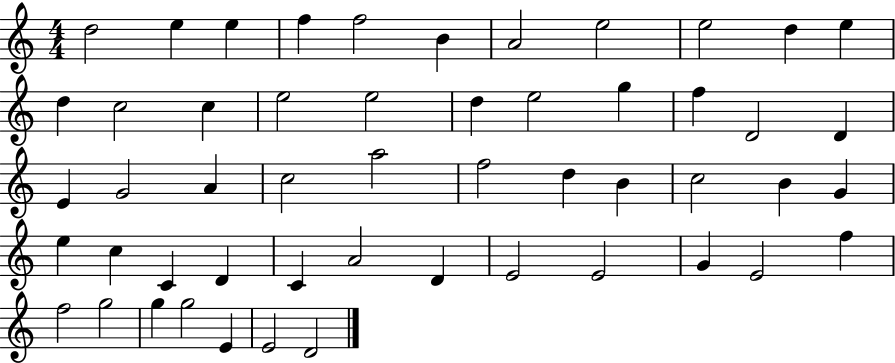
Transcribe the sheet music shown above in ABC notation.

X:1
T:
M:4/4
L:1/8
K:C
d4 e2 e2 | f2 f4 B2 | A4 e4 | e4 d2 e2 |
d2 c4 c2 | e4 e4 | d2 e4 g2 | f2 D4 D2 |
E2 G4 A2 | c4 a4 | f4 d2 B2 | c4 B2 G2 |
e2 c2 C2 D2 | C2 A4 D2 | E4 E4 | G2 E4 f2 |
f4 g4 | g2 g4 E2 | E4 D4 |]